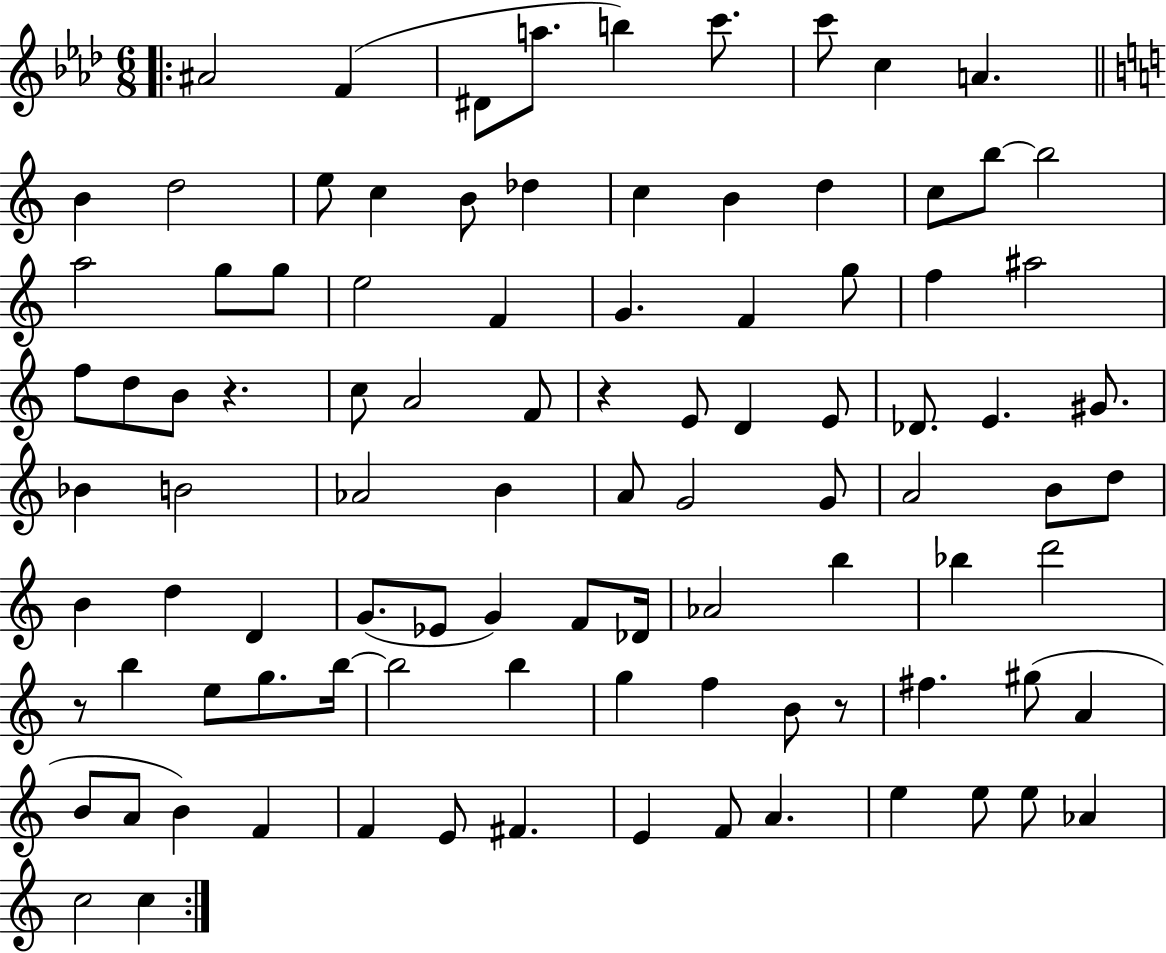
{
  \clef treble
  \numericTimeSignature
  \time 6/8
  \key aes \major
  \repeat volta 2 { \bar ".|:" ais'2 f'4( | dis'8 a''8. b''4) c'''8. | c'''8 c''4 a'4. | \bar "||" \break \key c \major b'4 d''2 | e''8 c''4 b'8 des''4 | c''4 b'4 d''4 | c''8 b''8~ b''2 | \break a''2 g''8 g''8 | e''2 f'4 | g'4. f'4 g''8 | f''4 ais''2 | \break f''8 d''8 b'8 r4. | c''8 a'2 f'8 | r4 e'8 d'4 e'8 | des'8. e'4. gis'8. | \break bes'4 b'2 | aes'2 b'4 | a'8 g'2 g'8 | a'2 b'8 d''8 | \break b'4 d''4 d'4 | g'8.( ees'8 g'4) f'8 des'16 | aes'2 b''4 | bes''4 d'''2 | \break r8 b''4 e''8 g''8. b''16~ | b''2 b''4 | g''4 f''4 b'8 r8 | fis''4. gis''8( a'4 | \break b'8 a'8 b'4) f'4 | f'4 e'8 fis'4. | e'4 f'8 a'4. | e''4 e''8 e''8 aes'4 | \break c''2 c''4 | }
}